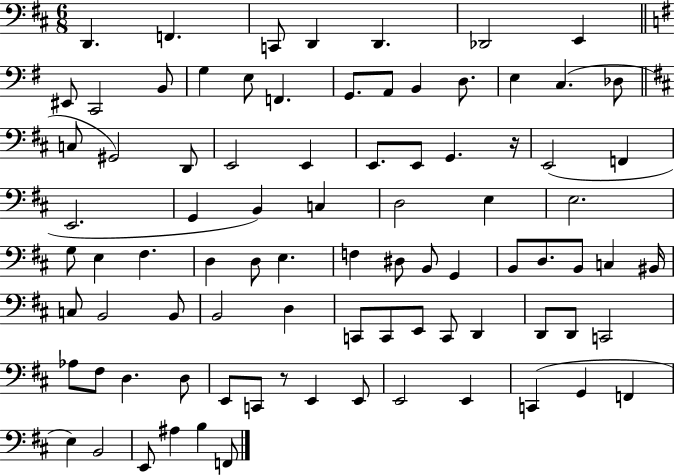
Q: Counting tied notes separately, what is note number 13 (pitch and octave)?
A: F2